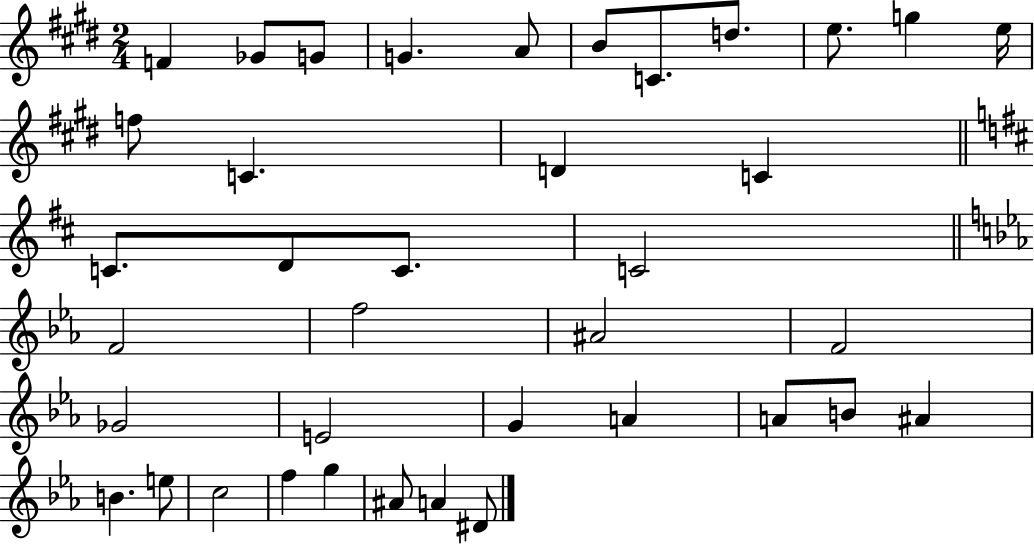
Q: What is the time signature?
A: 2/4